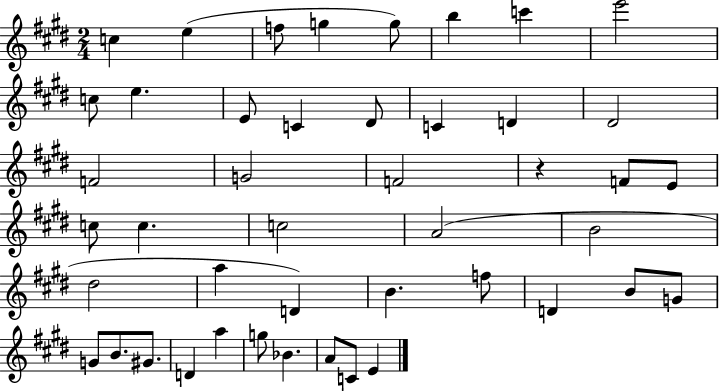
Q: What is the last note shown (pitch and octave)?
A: E4